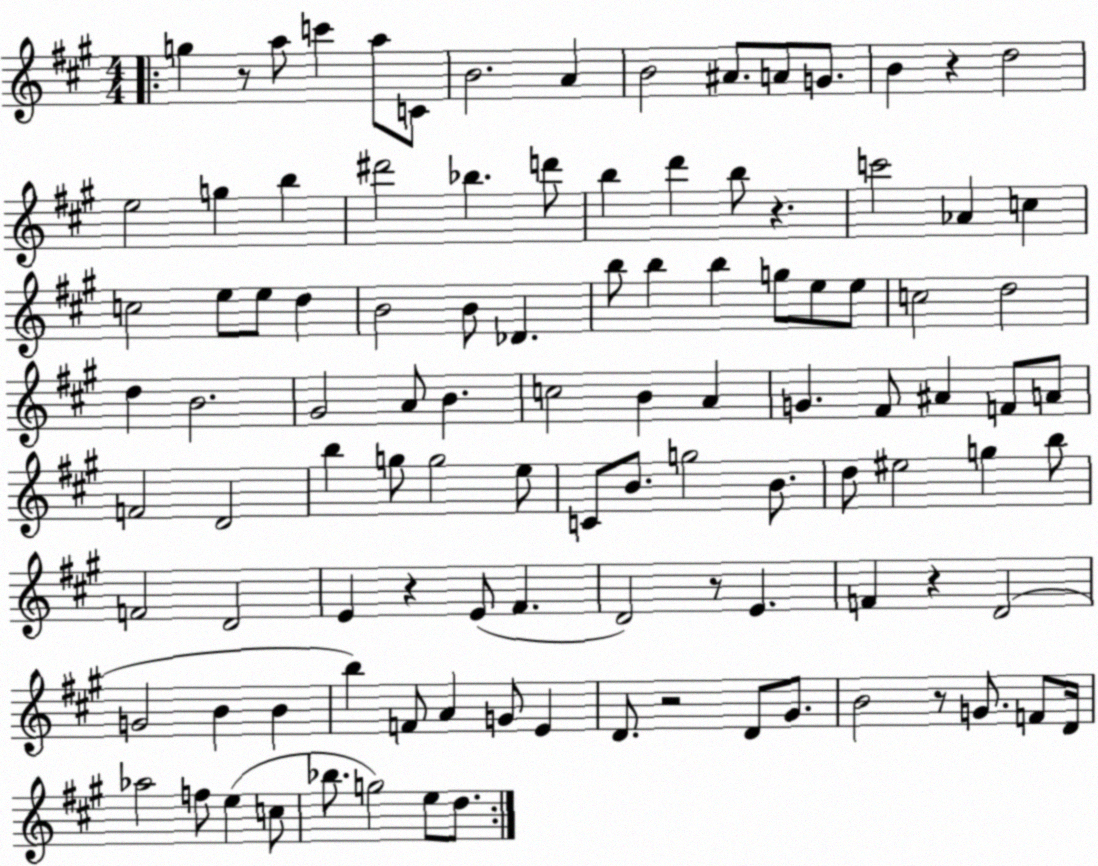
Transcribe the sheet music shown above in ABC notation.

X:1
T:
M:4/4
L:1/8
K:A
|: =g2 z a =c'2 a =C | B6 A2 | B4 ^A3/2 =A =G3/2 | B2 z2 d4 |
e4 =g2 b2 | ^d'4 _b3 =d' | b2 d'2 b z3 | =c'4 _A2 =c2 |
=c4 e e d2 | B4 B _D3 | b b2 b2 =g e e | =c4 d4 |
d2 B6 | G4 A B3 | =c4 B2 A2 | =G3 F ^A2 =F =A |
=F4 D4 | b2 =g =g4 e | =C B3/2 =g4 B3/2 | d ^e4 =g2 b |
=F4 D4 | E2 z2 (E F3 | D4) z E3 | =F2 z2 (D4 |
=G4 B2 B2 | b2) =F A2 =G E2 | D3/2 z4 D G3/2 | B4 z =G3/2 =F D/2 |
_a4 =f (e2 =c | _b3/2 =g4) e d3/2 :|